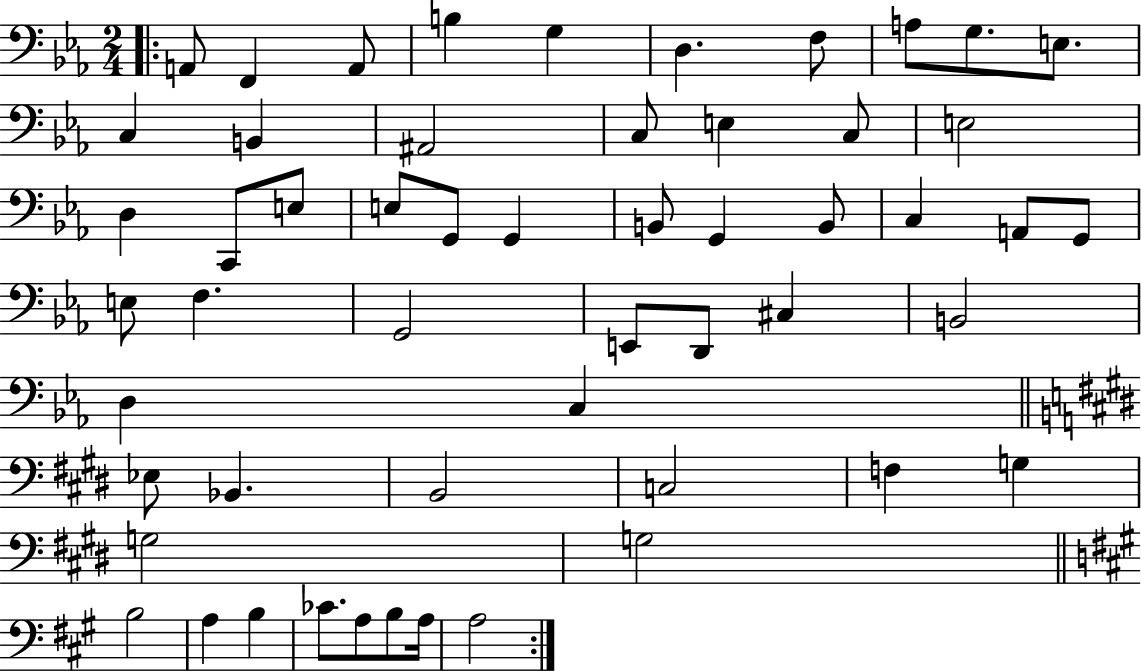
A2/e F2/q A2/e B3/q G3/q D3/q. F3/e A3/e G3/e. E3/e. C3/q B2/q A#2/h C3/e E3/q C3/e E3/h D3/q C2/e E3/e E3/e G2/e G2/q B2/e G2/q B2/e C3/q A2/e G2/e E3/e F3/q. G2/h E2/e D2/e C#3/q B2/h D3/q C3/q Eb3/e Bb2/q. B2/h C3/h F3/q G3/q G3/h G3/h B3/h A3/q B3/q Cb4/e. A3/e B3/e A3/s A3/h